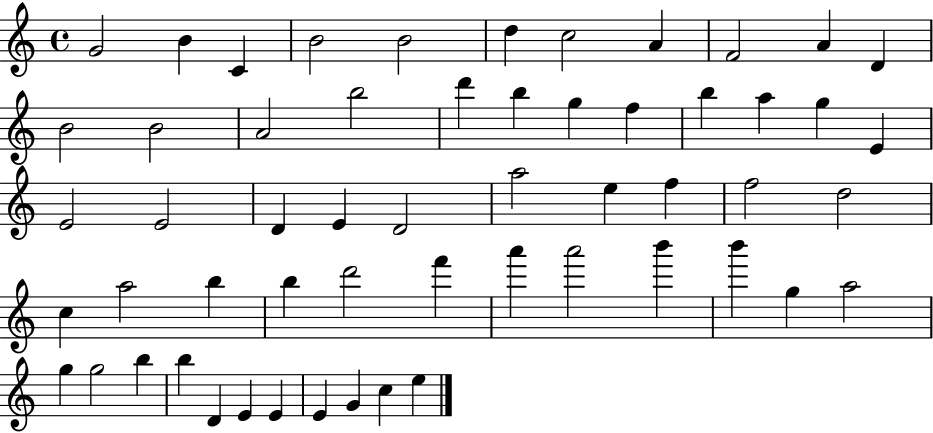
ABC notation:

X:1
T:
M:C
L:1/8
K:C
G4 B2 C2 | B4 B4 | d2 c4 A2 | F4 A2 D2 |
B4 B4 | A4 b4 | d'2 b2 g2 f2 | b2 a2 g2 E2 |
E4 E4 | D2 E2 D4 | a4 e2 f2 | f4 d4 |
c2 a4 b2 | b2 d'4 f'2 | a'2 a'4 b'2 | b'2 g2 a4 |
g2 g4 b2 | b2 D2 E2 E2 | E2 G2 c2 e2 |]